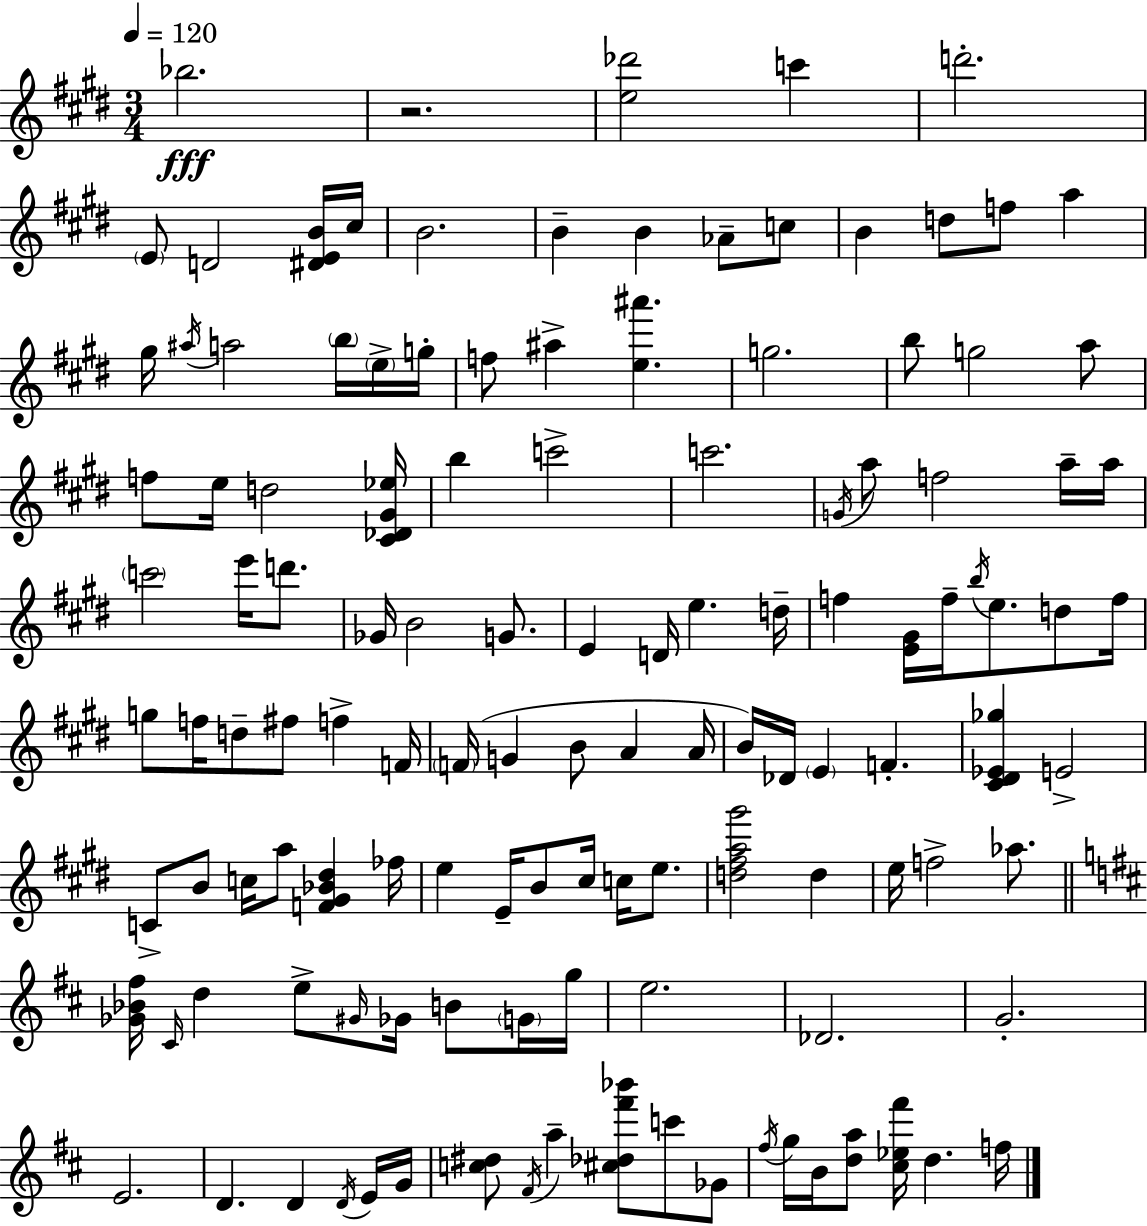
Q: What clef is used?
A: treble